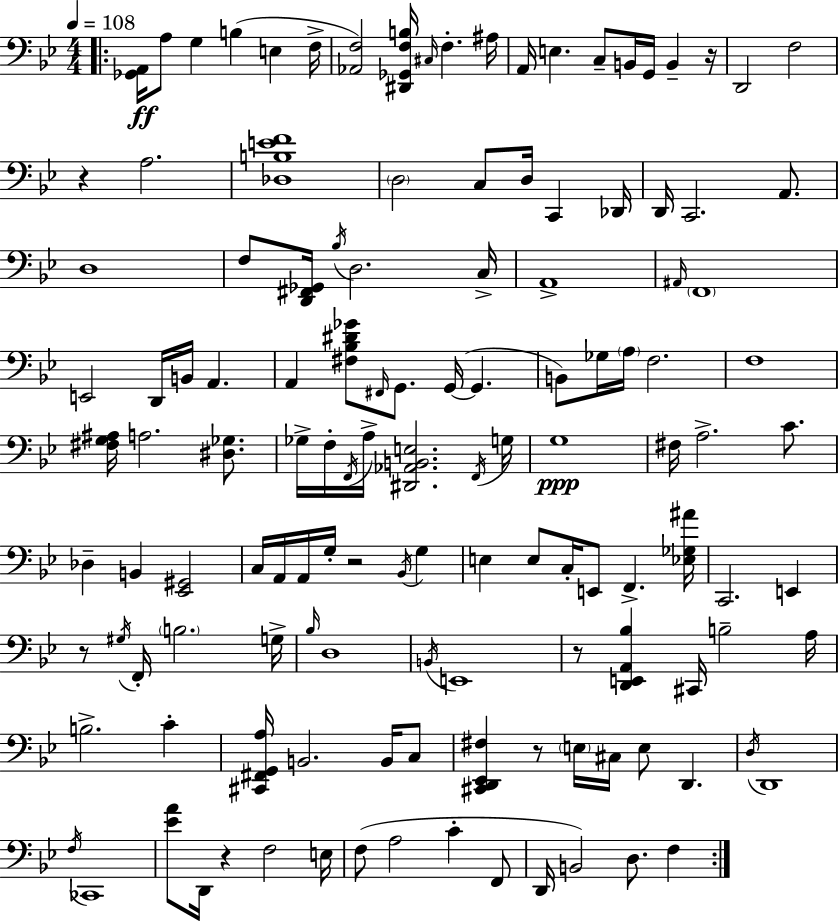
[Gb2,A2]/s A3/e G3/q B3/q E3/q F3/s [Ab2,F3]/h [D#2,Gb2,F3,B3]/s {C#3/s} F3/q. A#3/s A2/s E3/q. C3/e B2/s G2/s B2/q R/s D2/h F3/h R/q A3/h. [Db3,B3,E4,F4]/w D3/h C3/e D3/s C2/q Db2/s D2/s C2/h. A2/e. D3/w F3/e [D2,F#2,Gb2]/s {Bb3/s} D3/h. C3/s A2/w {A#2/s} F2/w E2/h D2/s B2/s A2/q. A2/q [F#3,Bb3,D#4,Gb4]/e {F#2/s} G2/e. G2/s G2/q. B2/e Gb3/s A3/s F3/h. F3/w [F#3,G3,A#3]/s A3/h. [D#3,Gb3]/e. Gb3/s F3/s {F2/s} A3/s [D#2,Ab2,B2,E3]/h. {F2/s} G3/s G3/w F#3/s A3/h. C4/e. Db3/q B2/q [Eb2,G#2]/h C3/s A2/s A2/s G3/s R/h {Bb2/s} G3/q E3/q E3/e C3/s E2/e F2/q. [Eb3,Gb3,A#4]/s C2/h. E2/q R/e {G#3/s} F2/s B3/h. G3/s {Bb3/s} D3/w {B2/s} E2/w R/e [D2,E2,A2,Bb3]/q C#2/s B3/h A3/s B3/h. C4/q [C#2,F#2,G2,A3]/s B2/h. B2/s C3/e [C#2,D2,Eb2,F#3]/q R/e E3/s C#3/s E3/e D2/q. {D3/s} D2/w {F3/s} Cb2/w [Eb4,A4]/e D2/s R/q F3/h E3/s F3/e A3/h C4/q F2/e D2/s B2/h D3/e. F3/q